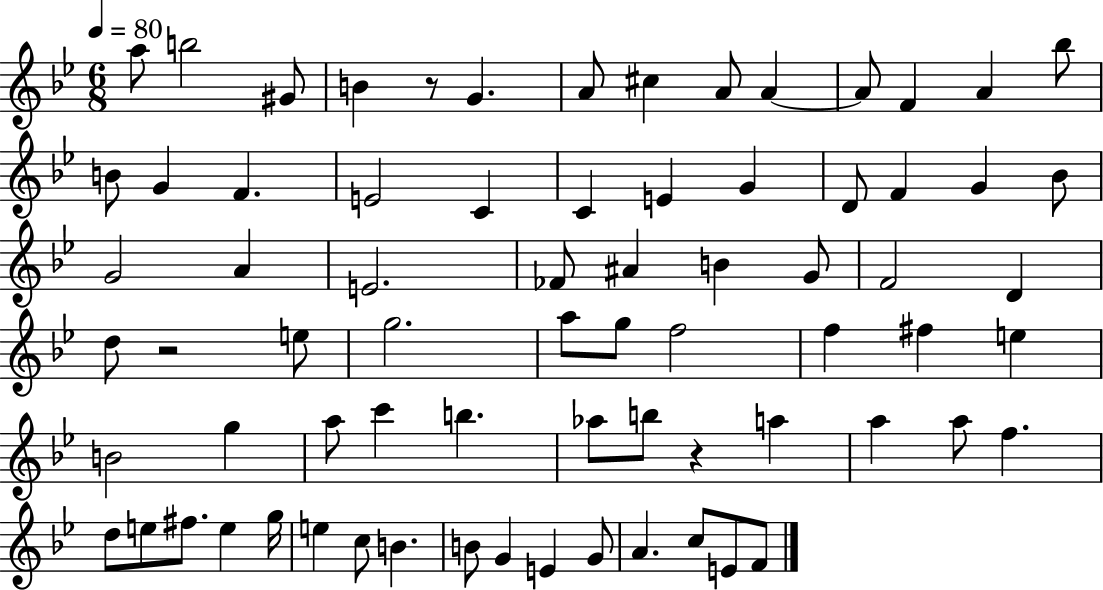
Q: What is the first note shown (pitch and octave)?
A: A5